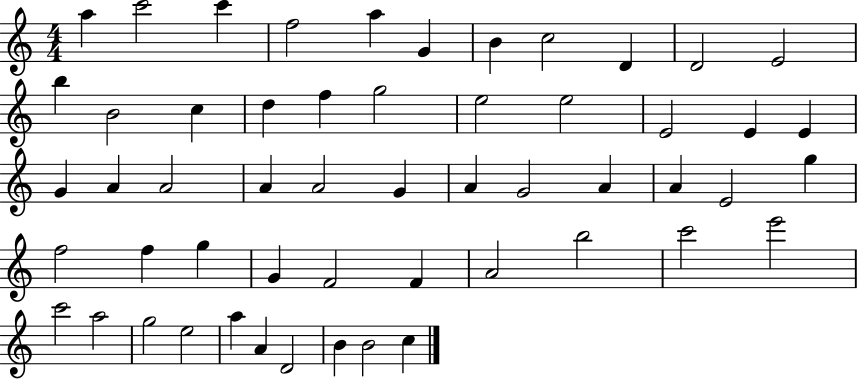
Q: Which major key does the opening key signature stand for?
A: C major